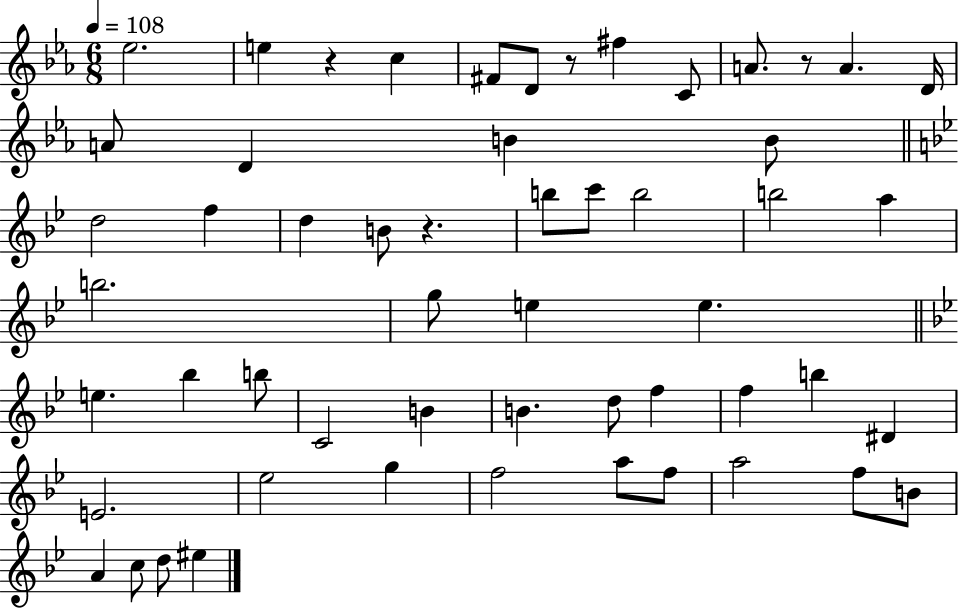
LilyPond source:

{
  \clef treble
  \numericTimeSignature
  \time 6/8
  \key ees \major
  \tempo 4 = 108
  ees''2. | e''4 r4 c''4 | fis'8 d'8 r8 fis''4 c'8 | a'8. r8 a'4. d'16 | \break a'8 d'4 b'4 b'8 | \bar "||" \break \key bes \major d''2 f''4 | d''4 b'8 r4. | b''8 c'''8 b''2 | b''2 a''4 | \break b''2. | g''8 e''4 e''4. | \bar "||" \break \key g \minor e''4. bes''4 b''8 | c'2 b'4 | b'4. d''8 f''4 | f''4 b''4 dis'4 | \break e'2. | ees''2 g''4 | f''2 a''8 f''8 | a''2 f''8 b'8 | \break a'4 c''8 d''8 eis''4 | \bar "|."
}